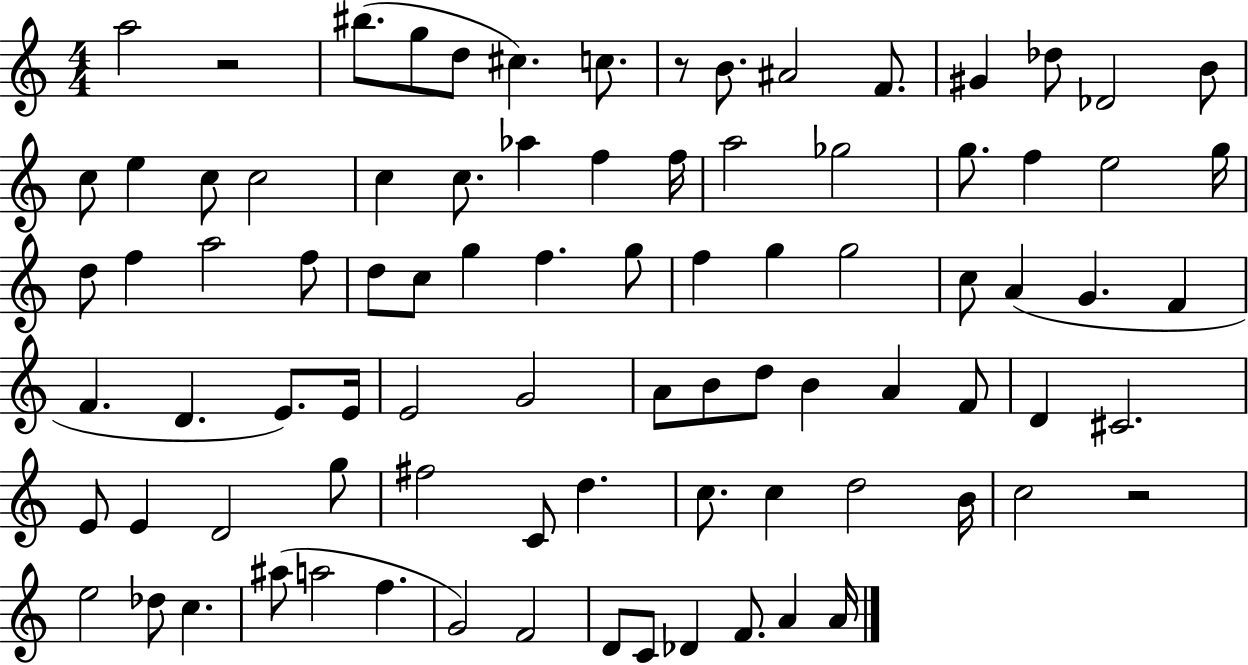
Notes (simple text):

A5/h R/h B#5/e. G5/e D5/e C#5/q. C5/e. R/e B4/e. A#4/h F4/e. G#4/q Db5/e Db4/h B4/e C5/e E5/q C5/e C5/h C5/q C5/e. Ab5/q F5/q F5/s A5/h Gb5/h G5/e. F5/q E5/h G5/s D5/e F5/q A5/h F5/e D5/e C5/e G5/q F5/q. G5/e F5/q G5/q G5/h C5/e A4/q G4/q. F4/q F4/q. D4/q. E4/e. E4/s E4/h G4/h A4/e B4/e D5/e B4/q A4/q F4/e D4/q C#4/h. E4/e E4/q D4/h G5/e F#5/h C4/e D5/q. C5/e. C5/q D5/h B4/s C5/h R/h E5/h Db5/e C5/q. A#5/e A5/h F5/q. G4/h F4/h D4/e C4/e Db4/q F4/e. A4/q A4/s